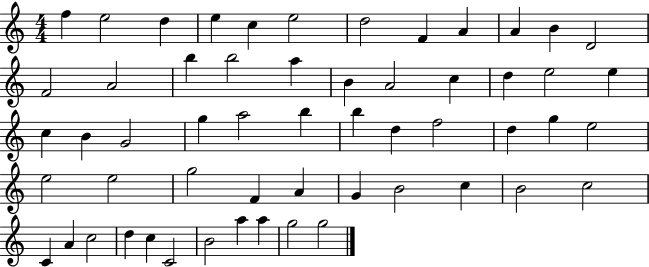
F5/q E5/h D5/q E5/q C5/q E5/h D5/h F4/q A4/q A4/q B4/q D4/h F4/h A4/h B5/q B5/h A5/q B4/q A4/h C5/q D5/q E5/h E5/q C5/q B4/q G4/h G5/q A5/h B5/q B5/q D5/q F5/h D5/q G5/q E5/h E5/h E5/h G5/h F4/q A4/q G4/q B4/h C5/q B4/h C5/h C4/q A4/q C5/h D5/q C5/q C4/h B4/h A5/q A5/q G5/h G5/h